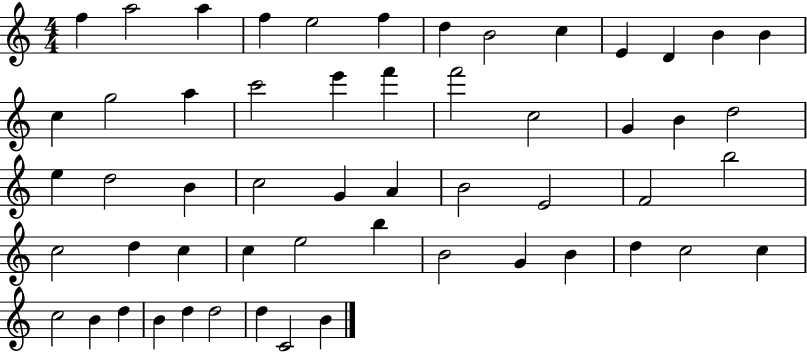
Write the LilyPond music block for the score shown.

{
  \clef treble
  \numericTimeSignature
  \time 4/4
  \key c \major
  f''4 a''2 a''4 | f''4 e''2 f''4 | d''4 b'2 c''4 | e'4 d'4 b'4 b'4 | \break c''4 g''2 a''4 | c'''2 e'''4 f'''4 | f'''2 c''2 | g'4 b'4 d''2 | \break e''4 d''2 b'4 | c''2 g'4 a'4 | b'2 e'2 | f'2 b''2 | \break c''2 d''4 c''4 | c''4 e''2 b''4 | b'2 g'4 b'4 | d''4 c''2 c''4 | \break c''2 b'4 d''4 | b'4 d''4 d''2 | d''4 c'2 b'4 | \bar "|."
}